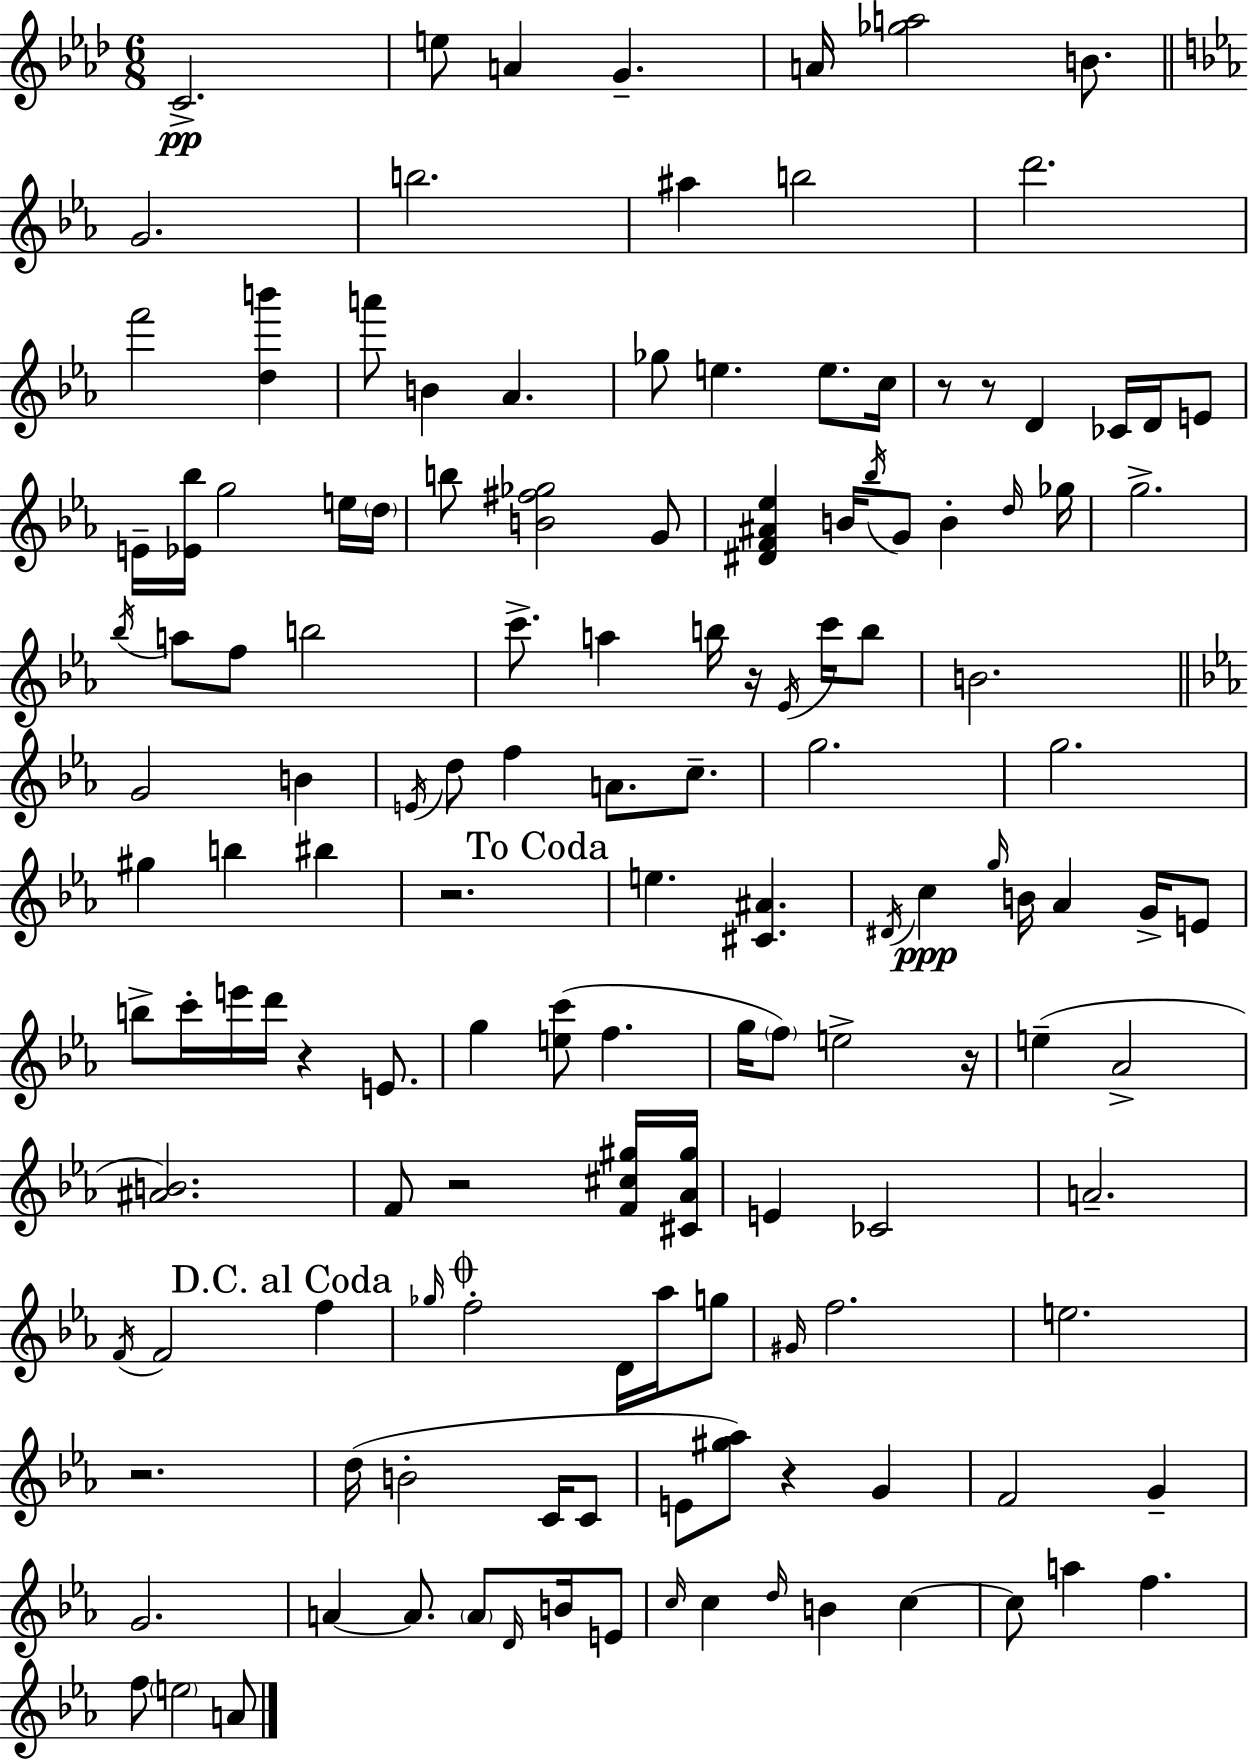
{
  \clef treble
  \numericTimeSignature
  \time 6/8
  \key aes \major
  c'2.->\pp | e''8 a'4 g'4.-- | a'16 <ges'' a''>2 b'8. | \bar "||" \break \key ees \major g'2. | b''2. | ais''4 b''2 | d'''2. | \break f'''2 <d'' b'''>4 | a'''8 b'4 aes'4. | ges''8 e''4. e''8. c''16 | r8 r8 d'4 ces'16 d'16 e'8 | \break e'16-- <ees' bes''>16 g''2 e''16 \parenthesize d''16 | b''8 <b' fis'' ges''>2 g'8 | <dis' f' ais' ees''>4 b'16 \acciaccatura { bes''16 } g'8 b'4-. \grace { d''16 } ges''16 | g''2.-> | \break \acciaccatura { bes''16 } a''8 f''8 b''2 | c'''8.-> a''4 b''16 r16 \acciaccatura { ees'16 } c'''16 b''8 | b'2. | \bar "||" \break \key c \minor g'2 b'4 | \acciaccatura { e'16 } d''8 f''4 a'8. c''8.-- | g''2. | g''2. | \break gis''4 b''4 bis''4 | r2. | \once \override Score.RehearsalMark.break-visibility = #begin-of-line-invisible \once \override Score.RehearsalMark.self-alignment-X = #RIGHT \mark "To Coda" e''4. <cis' ais'>4. | \acciaccatura { dis'16 }\ppp c''4 \grace { g''16 } b'16 aes'4 g'16-> e'8 | \break b''8-> c'''16-. e'''16 d'''16 r4 e'8. | g''4 <e'' c'''>8( f''4. | g''16 \parenthesize f''8) e''2-> r16 | e''4--( aes'2-> | \break <ais' b'>2.) | f'8 r2 <f' cis'' gis''>16 <cis' aes' gis''>16 | e'4 ces'2 | a'2.-- | \break \acciaccatura { f'16 } f'2 f''4 | \once \override Score.RehearsalMark.break-visibility = #begin-of-line-invisible \once \override Score.RehearsalMark.self-alignment-X = #RIGHT \mark "D.C. al Coda" \grace { ges''16 } <>^\markup { \musicglyph "scripts.coda" } f''2-. d'16 aes''16 g''8 | \grace { gis'16 } f''2. | e''2. | \break r2. | d''16( b'2-. c'16 c'8 | e'8 <gis'' aes''>8) r4 g'4 | f'2 g'4-- | \break g'2. | a'4~ a'8. \parenthesize a'8 \grace { d'16 } b'16 e'8 | \grace { c''16 } c''4 \grace { d''16 } b'4 c''4~ | c''8 a''4 f''4. | \break f''8 \parenthesize e''2 a'8 | \bar "|."
}